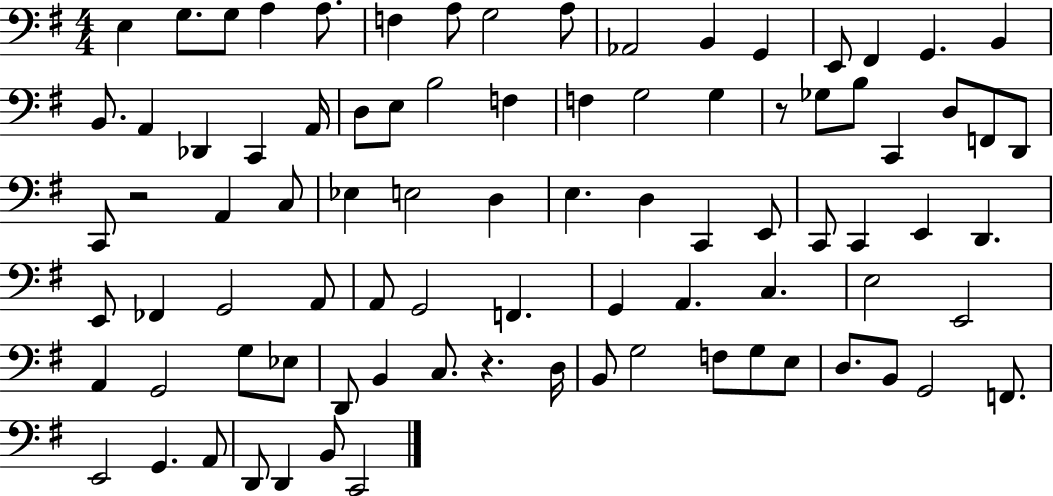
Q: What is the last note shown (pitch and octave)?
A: C2